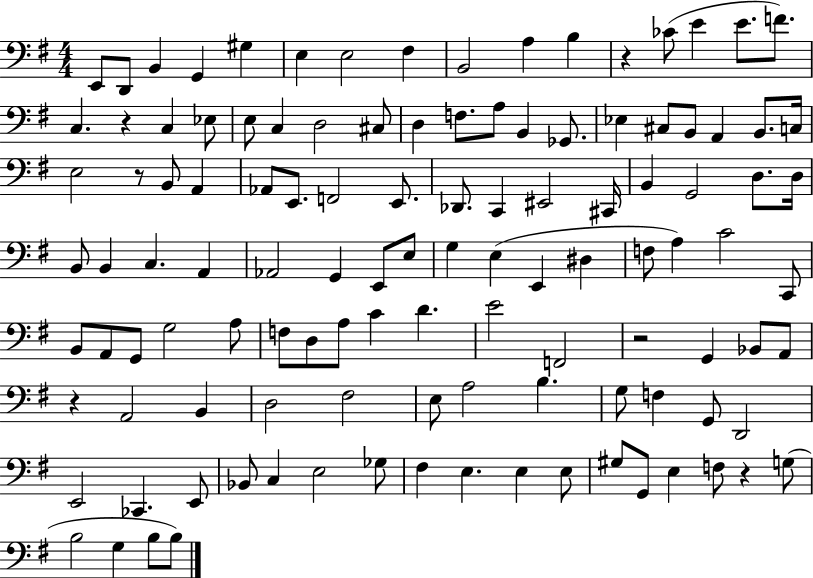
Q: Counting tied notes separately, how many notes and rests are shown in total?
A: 116